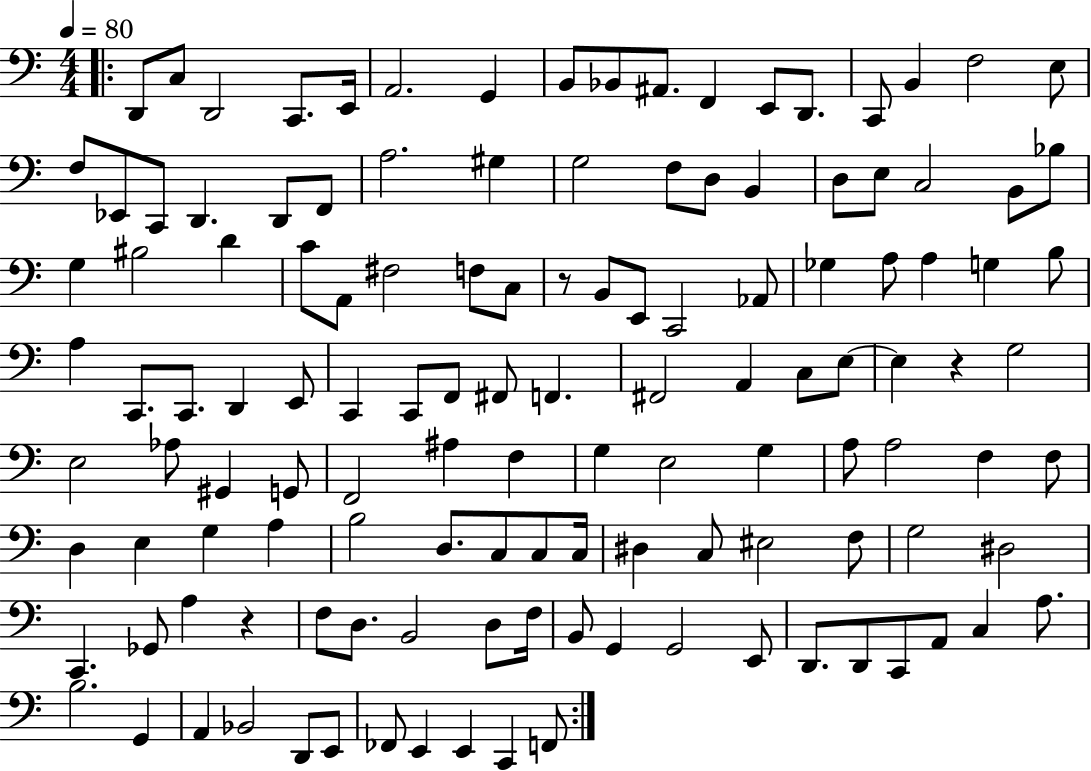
X:1
T:
M:4/4
L:1/8
Q:1/4=80
K:C clef=bass
|: D,, C, D,,4 C,,3/2 E,,/2 | A,,6 G,,2 | B,, _B,, ^A,,3/2 F,,2 E,, D,,3/2 | C,, B,,2 F,4 E, |
F, _E,, C,, D,,3 D,, F,, | A,6 ^G,2 | G,4 F, D, B,,2 | D, E, C,4 B,, _B, |
G,2 ^B,4 D2 | C A,, ^F,4 =F, C, | z B,, E,, C,,4 _A,, | _G,2 A, A,2 =G,2 B, |
A,2 C,,3/2 C,,3/2 D,,2 E,, | C,,2 C,, F,, ^F,, =F,,3 | ^F,,4 A,,2 C, E,- | E,2 z2 G,4 |
E,4 _A, ^G,,2 =G,, | F,,4 ^A,2 F,2 | G,2 E,4 G,2 | A, A,4 F,2 F, |
D,2 E,2 G,2 A,2 | B,4 D,3/2 C, C, C,/2 | ^D,2 C, ^E,4 F, | G,4 ^D,4 |
C,,3 _G,, A,2 z2 | F, D,3/2 B,,4 D, F,/2 | B,, G,,2 G,,4 E,, | D,,3/2 D,, C,, A,, C,2 A,3/2 |
B,6 G,,2 | A,,2 _B,,4 D,, E,, | _F,, E,,2 E,,2 C,,2 =F,, :|